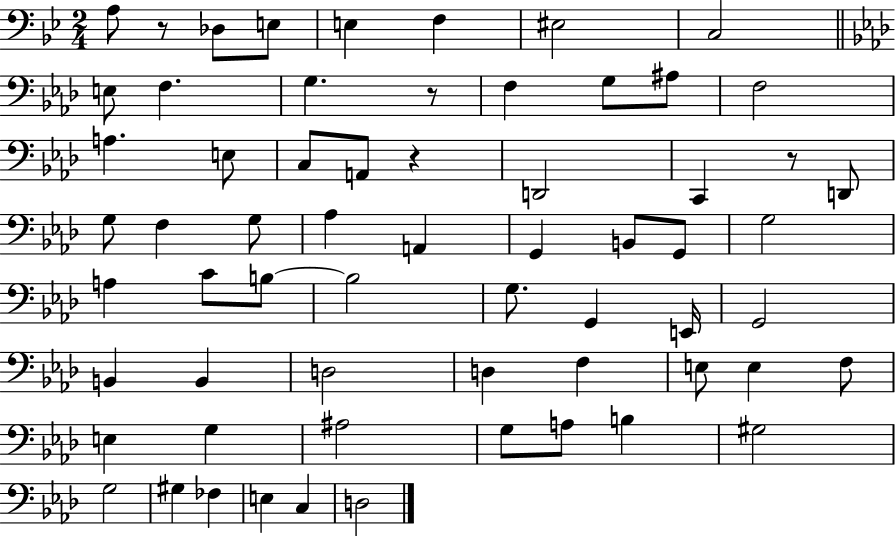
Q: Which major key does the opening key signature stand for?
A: Bb major